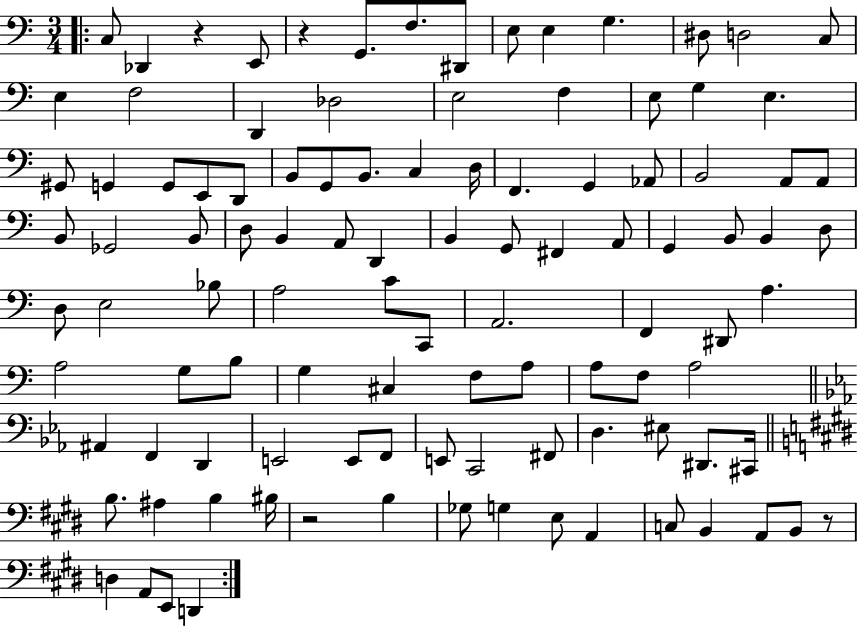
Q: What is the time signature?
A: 3/4